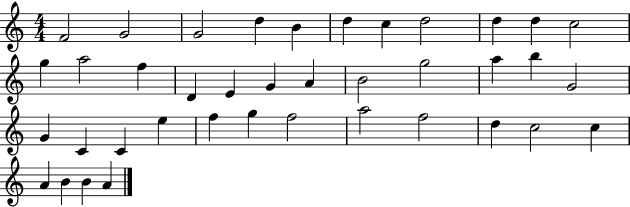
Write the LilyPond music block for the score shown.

{
  \clef treble
  \numericTimeSignature
  \time 4/4
  \key c \major
  f'2 g'2 | g'2 d''4 b'4 | d''4 c''4 d''2 | d''4 d''4 c''2 | \break g''4 a''2 f''4 | d'4 e'4 g'4 a'4 | b'2 g''2 | a''4 b''4 g'2 | \break g'4 c'4 c'4 e''4 | f''4 g''4 f''2 | a''2 f''2 | d''4 c''2 c''4 | \break a'4 b'4 b'4 a'4 | \bar "|."
}